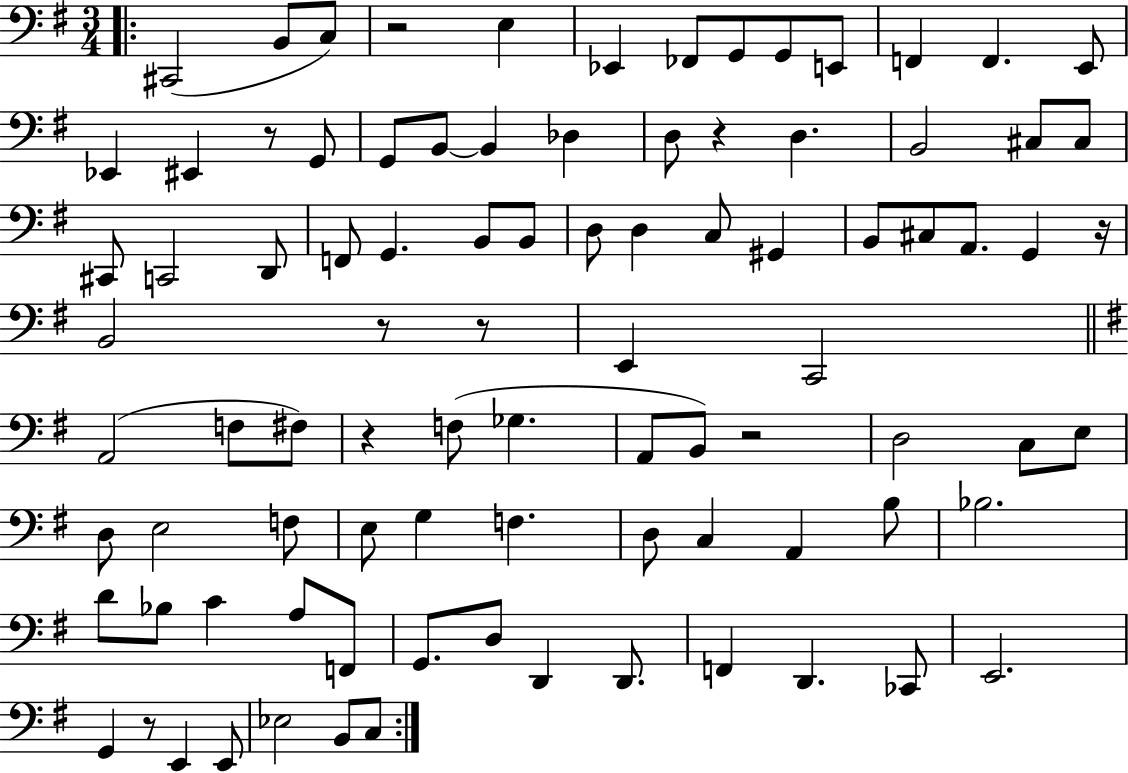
C#2/h B2/e C3/e R/h E3/q Eb2/q Fb2/e G2/e G2/e E2/e F2/q F2/q. E2/e Eb2/q E#2/q R/e G2/e G2/e B2/e B2/q Db3/q D3/e R/q D3/q. B2/h C#3/e C#3/e C#2/e C2/h D2/e F2/e G2/q. B2/e B2/e D3/e D3/q C3/e G#2/q B2/e C#3/e A2/e. G2/q R/s B2/h R/e R/e E2/q C2/h A2/h F3/e F#3/e R/q F3/e Gb3/q. A2/e B2/e R/h D3/h C3/e E3/e D3/e E3/h F3/e E3/e G3/q F3/q. D3/e C3/q A2/q B3/e Bb3/h. D4/e Bb3/e C4/q A3/e F2/e G2/e. D3/e D2/q D2/e. F2/q D2/q. Cb2/e E2/h. G2/q R/e E2/q E2/e Eb3/h B2/e C3/e